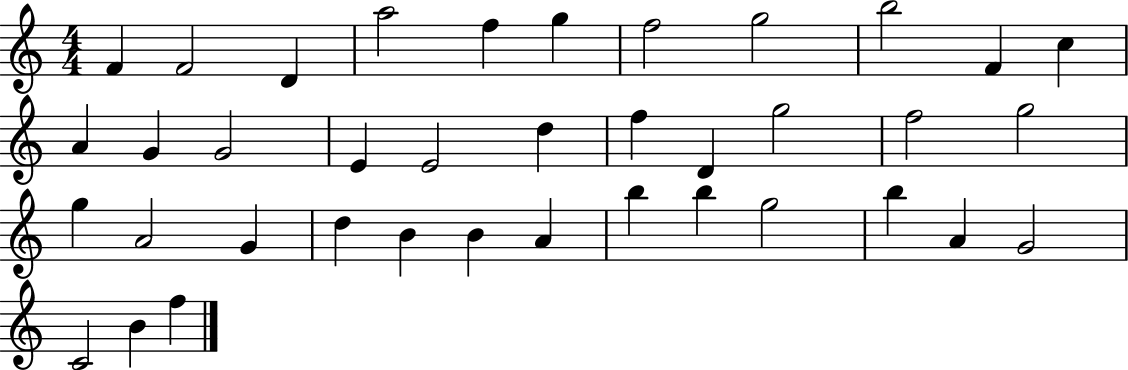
X:1
T:
M:4/4
L:1/8
K:C
F2 F4 D2 | a4 f2 g2 | f4 g4 | b4 F2 c2 |
A2 G2 G4 | E2 E4 d2 | f2 D2 g4 | f4 g4 |
g2 A4 G2 | d2 B2 B2 A2 | b2 b2 g4 | b2 A2 G4 |
C4 B2 f2 |]